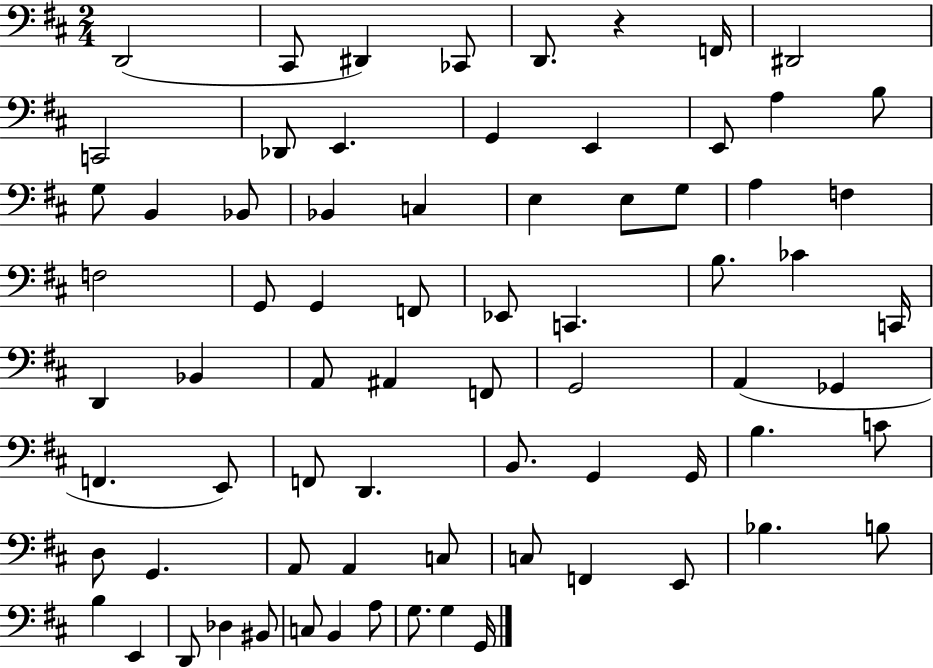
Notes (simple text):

D2/h C#2/e D#2/q Cb2/e D2/e. R/q F2/s D#2/h C2/h Db2/e E2/q. G2/q E2/q E2/e A3/q B3/e G3/e B2/q Bb2/e Bb2/q C3/q E3/q E3/e G3/e A3/q F3/q F3/h G2/e G2/q F2/e Eb2/e C2/q. B3/e. Cb4/q C2/s D2/q Bb2/q A2/e A#2/q F2/e G2/h A2/q Gb2/q F2/q. E2/e F2/e D2/q. B2/e. G2/q G2/s B3/q. C4/e D3/e G2/q. A2/e A2/q C3/e C3/e F2/q E2/e Bb3/q. B3/e B3/q E2/q D2/e Db3/q B#2/e C3/e B2/q A3/e G3/e. G3/q G2/s